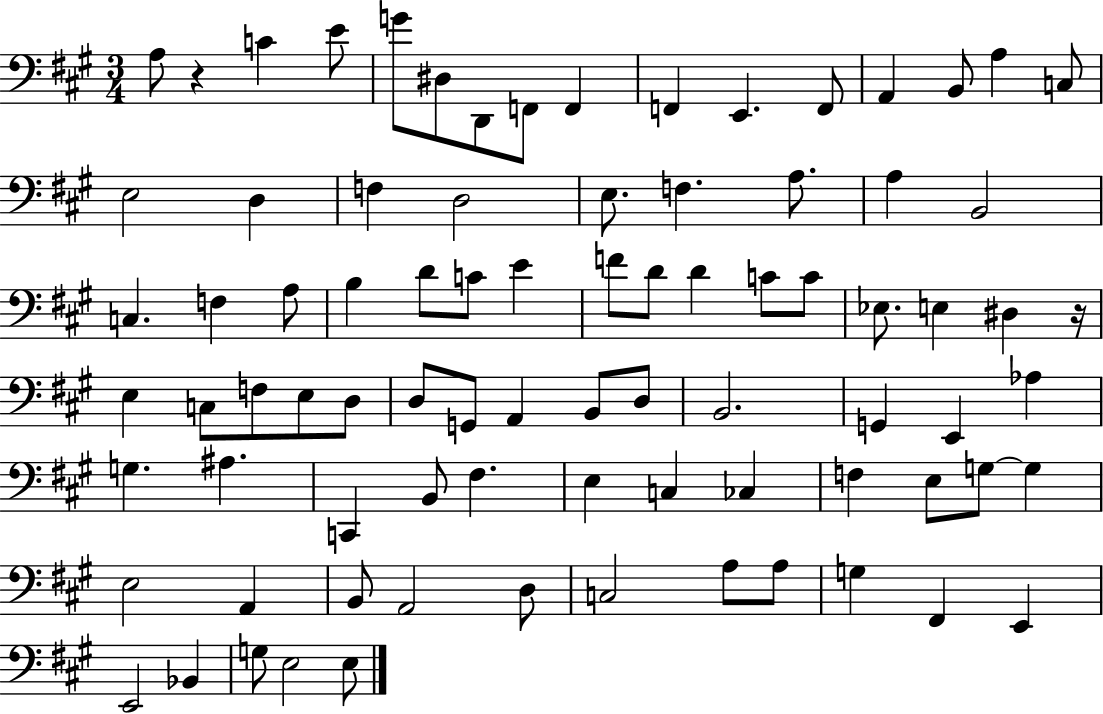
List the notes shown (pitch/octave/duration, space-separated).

A3/e R/q C4/q E4/e G4/e D#3/e D2/e F2/e F2/q F2/q E2/q. F2/e A2/q B2/e A3/q C3/e E3/h D3/q F3/q D3/h E3/e. F3/q. A3/e. A3/q B2/h C3/q. F3/q A3/e B3/q D4/e C4/e E4/q F4/e D4/e D4/q C4/e C4/e Eb3/e. E3/q D#3/q R/s E3/q C3/e F3/e E3/e D3/e D3/e G2/e A2/q B2/e D3/e B2/h. G2/q E2/q Ab3/q G3/q. A#3/q. C2/q B2/e F#3/q. E3/q C3/q Cb3/q F3/q E3/e G3/e G3/q E3/h A2/q B2/e A2/h D3/e C3/h A3/e A3/e G3/q F#2/q E2/q E2/h Bb2/q G3/e E3/h E3/e